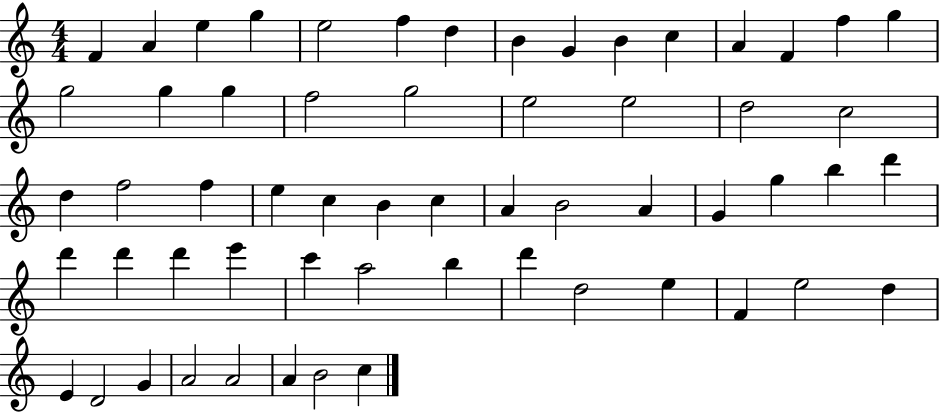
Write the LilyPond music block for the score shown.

{
  \clef treble
  \numericTimeSignature
  \time 4/4
  \key c \major
  f'4 a'4 e''4 g''4 | e''2 f''4 d''4 | b'4 g'4 b'4 c''4 | a'4 f'4 f''4 g''4 | \break g''2 g''4 g''4 | f''2 g''2 | e''2 e''2 | d''2 c''2 | \break d''4 f''2 f''4 | e''4 c''4 b'4 c''4 | a'4 b'2 a'4 | g'4 g''4 b''4 d'''4 | \break d'''4 d'''4 d'''4 e'''4 | c'''4 a''2 b''4 | d'''4 d''2 e''4 | f'4 e''2 d''4 | \break e'4 d'2 g'4 | a'2 a'2 | a'4 b'2 c''4 | \bar "|."
}